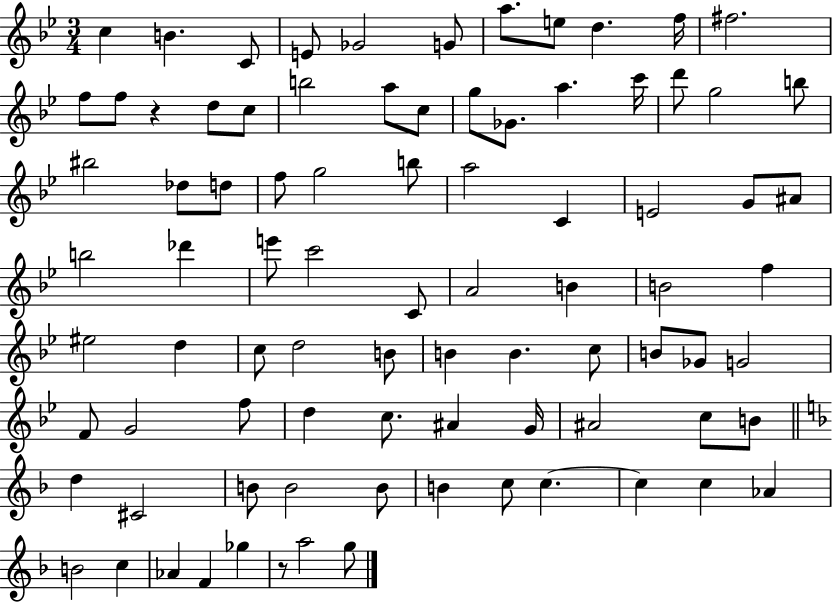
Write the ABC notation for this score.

X:1
T:
M:3/4
L:1/8
K:Bb
c2 =B3 C | =E _G4 =G | a3/2 =e d3 f/2 | ^f6 |
f f z2 d c | =b4 a c | g _G3/2 a3 c'/2 | d' g4 =b |
^b4 _d =d | f g4 =b | a4 C2 | =E4 G ^A |
=b4 _d'2 | =e' c'4 C | A4 =B2 | =B4 f2 |
^e4 d2 | c d4 =B | =B2 =B3 c | =B _G =G4 |
F G4 f | d2 c3/2 ^A2 G/2 | ^A4 c =B ||
K:F
d2 ^C4 | =B =B4 =B | =B2 c c3- | c2 c2 _A2 |
=B4 c2 | _A2 F2 _g2 | z a4 g |]